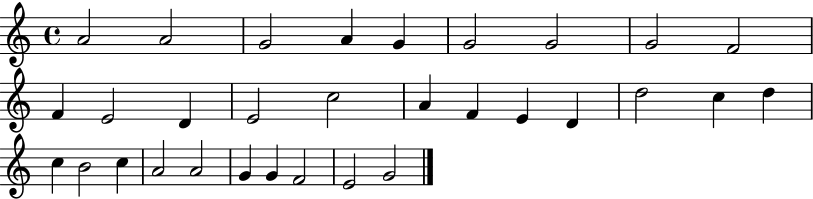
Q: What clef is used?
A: treble